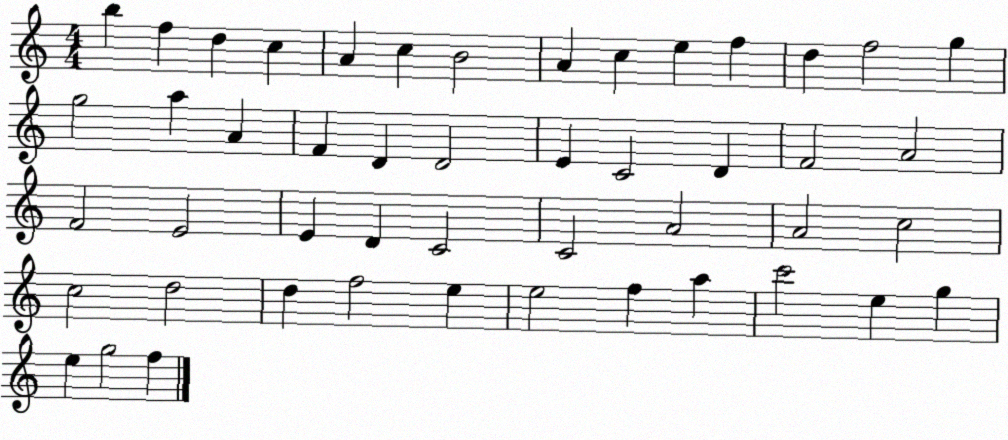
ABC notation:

X:1
T:
M:4/4
L:1/8
K:C
b2 f2 d2 c2 | A2 c2 B4 | A2 c2 e2 f2 | d2 f4 g2 |
g4 a2 A2 | F2 D2 D4 | E2 C4 D2 | F4 A4 |
F4 E4 | E2 D2 C4 | C4 A4 | A4 c4 |
c4 d4 | d2 f4 e2 | e4 f2 a2 | c'4 e2 g2 |
e2 g4 f2 |]